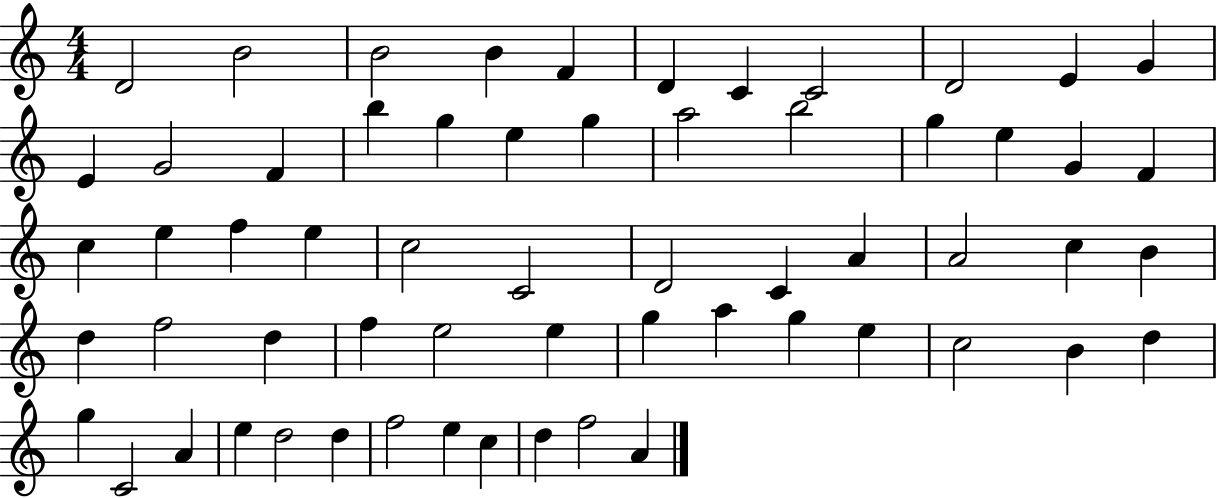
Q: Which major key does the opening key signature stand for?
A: C major